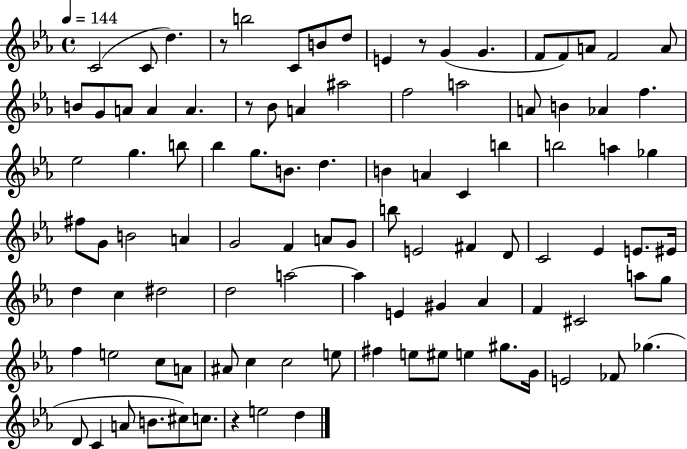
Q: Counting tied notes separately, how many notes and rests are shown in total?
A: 101